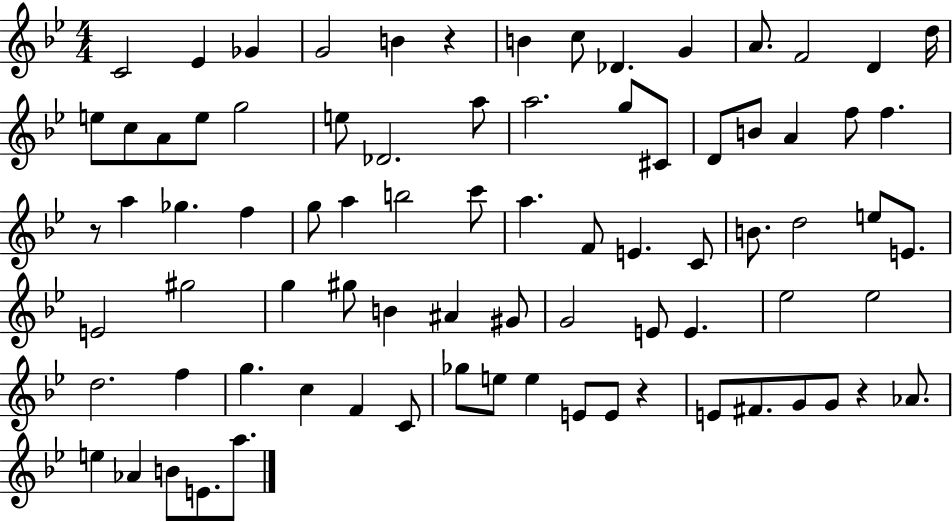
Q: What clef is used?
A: treble